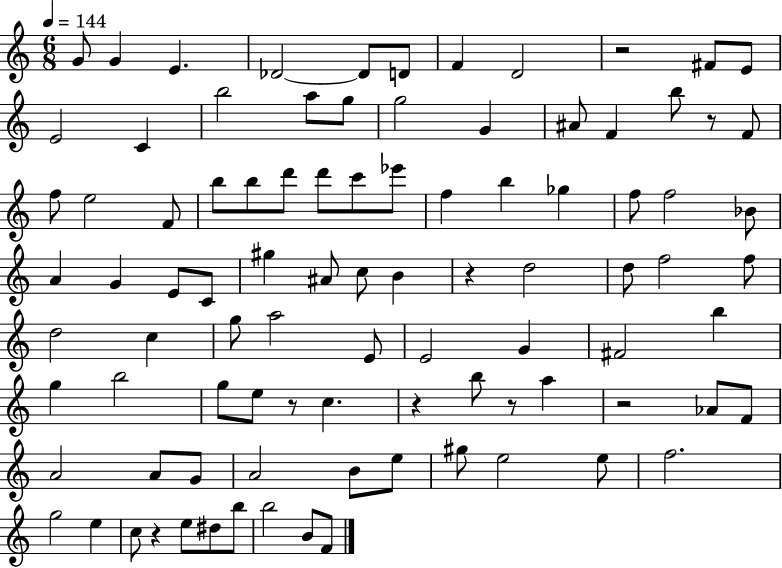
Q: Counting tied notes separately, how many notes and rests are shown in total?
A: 93